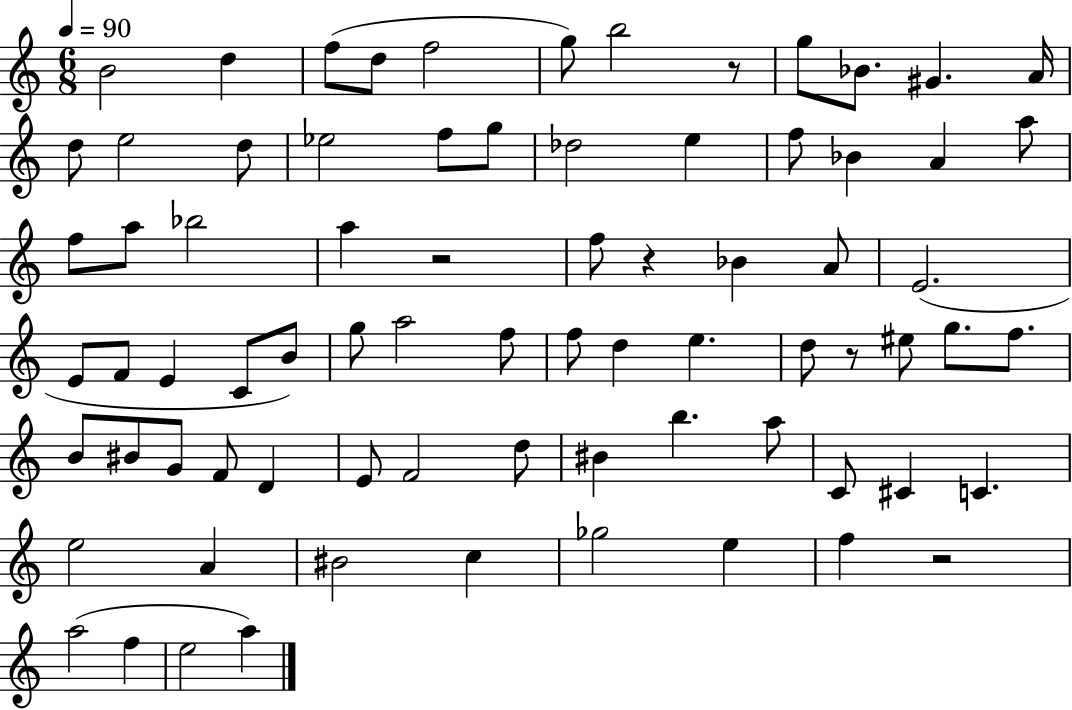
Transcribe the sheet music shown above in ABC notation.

X:1
T:
M:6/8
L:1/8
Q:1/4=90
K:C
B4 d2 | (f d f4 | g) b4 z | g _B3/2 ^G3 A/2 |
d e4 d | _e4 f g | _d4 e2 | f _B2 A2 a |
f a _b4 | a2 z4 | f z2 _B2 A | (E6 |
E F E2 C B) | g a4 f | f d2 e3 | d z ^e g3/2 f3/2 |
B ^B G F D2 | E F4 d | ^B2 =b3 a | C ^C2 =C3 |
e4 A2 | ^B4 c2 | _g4 e2 | f2 z4 |
(a4 f2 | e4 a2) |]